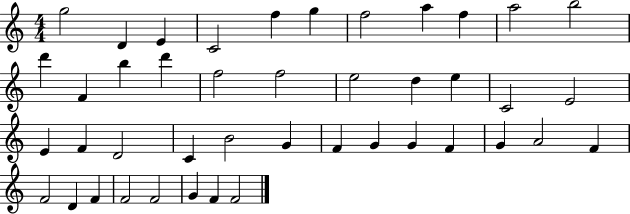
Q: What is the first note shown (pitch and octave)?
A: G5